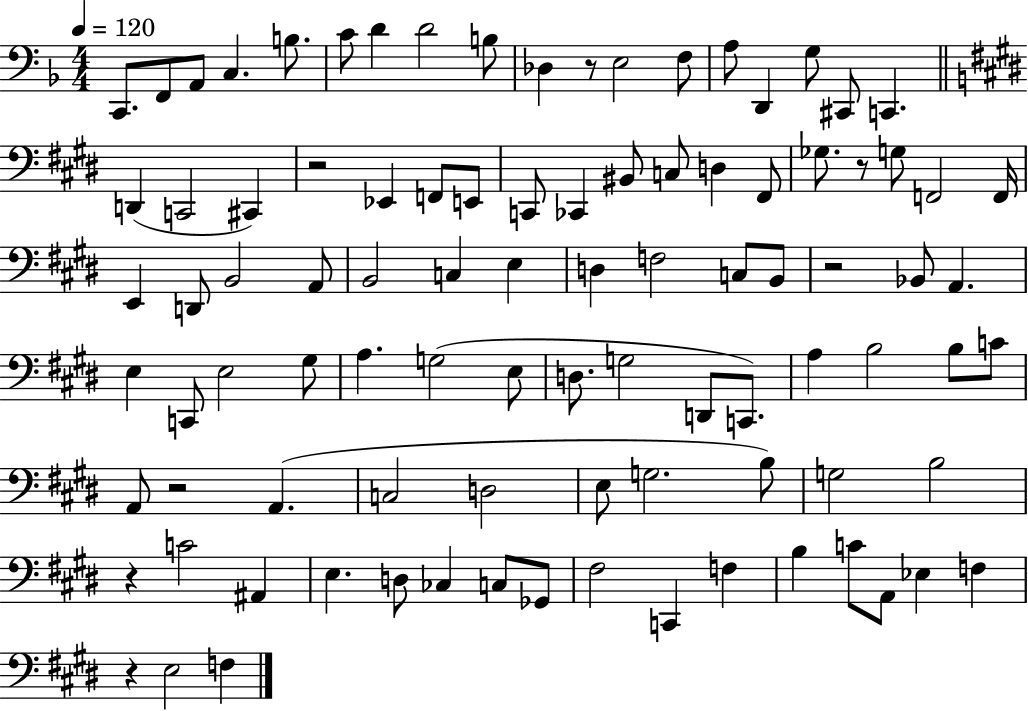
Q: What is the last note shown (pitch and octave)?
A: F3